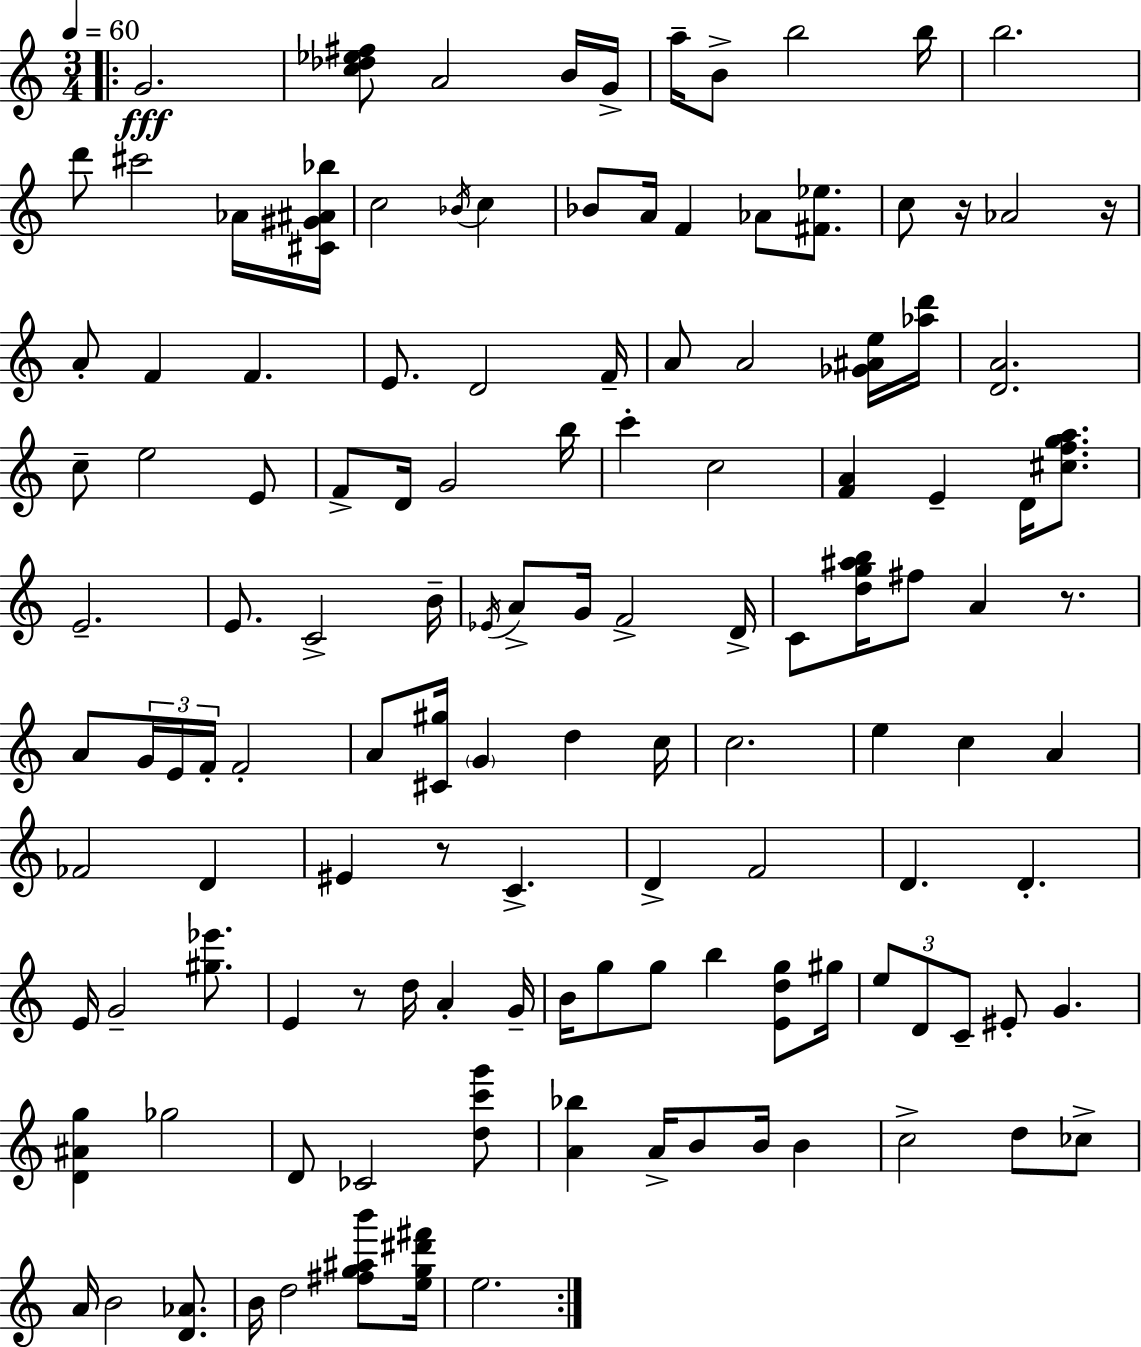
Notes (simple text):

G4/h. [C5,Db5,Eb5,F#5]/e A4/h B4/s G4/s A5/s B4/e B5/h B5/s B5/h. D6/e C#6/h Ab4/s [C#4,G#4,A#4,Bb5]/s C5/h {Bb4/s} C5/q Bb4/e A4/s F4/q Ab4/e [F#4,Eb5]/e. C5/e R/s Ab4/h R/s A4/e F4/q F4/q. E4/e. D4/h F4/s A4/e A4/h [Gb4,A#4,E5]/s [Ab5,D6]/s [D4,A4]/h. C5/e E5/h E4/e F4/e D4/s G4/h B5/s C6/q C5/h [F4,A4]/q E4/q D4/s [C#5,F5,G5,A5]/e. E4/h. E4/e. C4/h B4/s {Eb4/s} A4/e G4/s F4/h D4/s C4/e [D5,G5,A#5,B5]/s F#5/e A4/q R/e. A4/e 3(G4/s E4/s F4/s) F4/h A4/e [C#4,G#5]/s G4/q D5/q C5/s C5/h. E5/q C5/q A4/q Fb4/h D4/q E#4/q R/e C4/q. D4/q F4/h D4/q. D4/q. E4/s G4/h [G#5,Eb6]/e. E4/q R/e D5/s A4/q G4/s B4/s G5/e G5/e B5/q [E4,D5,G5]/e G#5/s 3(E5/e D4/e C4/e) E#4/e G4/q. [D4,A#4,G5]/q Gb5/h D4/e Cb4/h [D5,C6,G6]/e [A4,Bb5]/q A4/s B4/e B4/s B4/q C5/h D5/e Cb5/e A4/s B4/h [D4,Ab4]/e. B4/s D5/h [F#5,G5,A#5,B6]/e [E5,G5,D#6,F#6]/s E5/h.